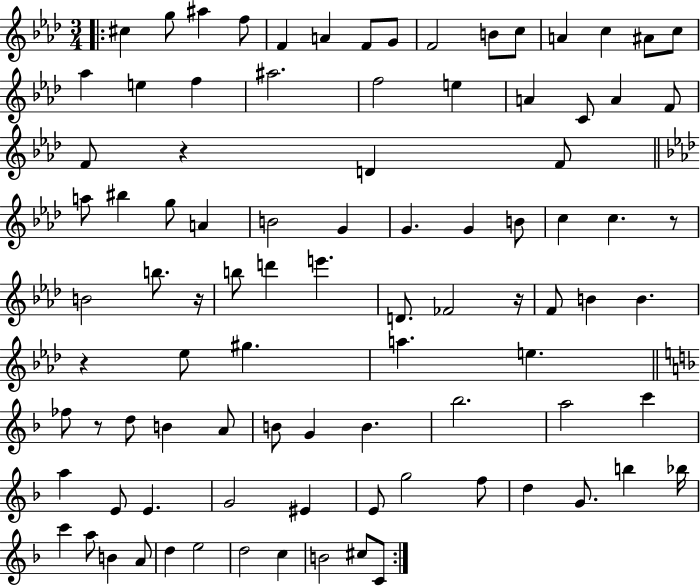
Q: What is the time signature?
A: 3/4